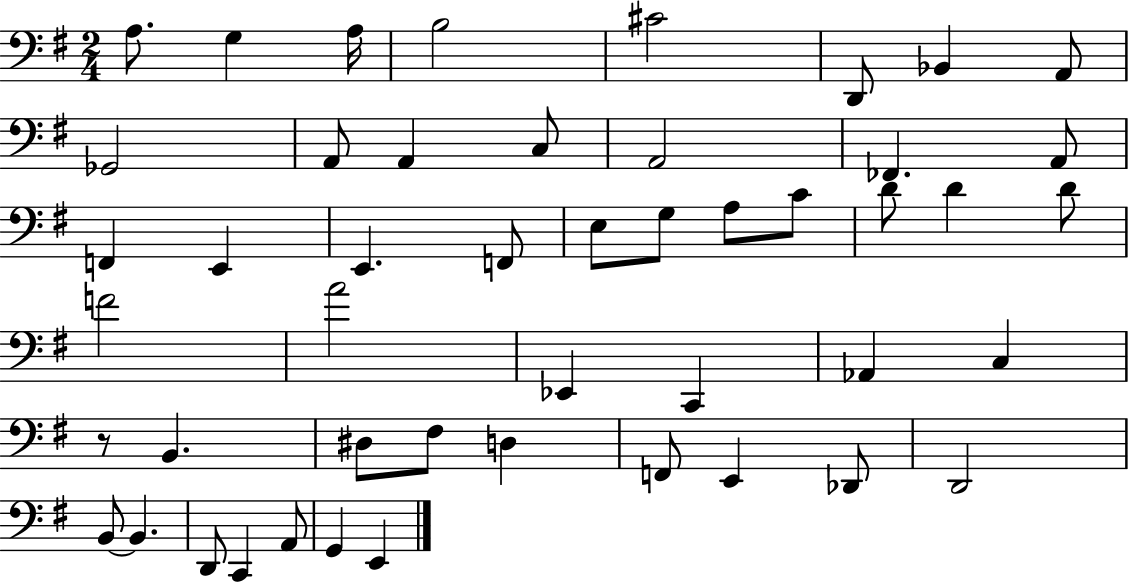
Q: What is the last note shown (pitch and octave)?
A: E2